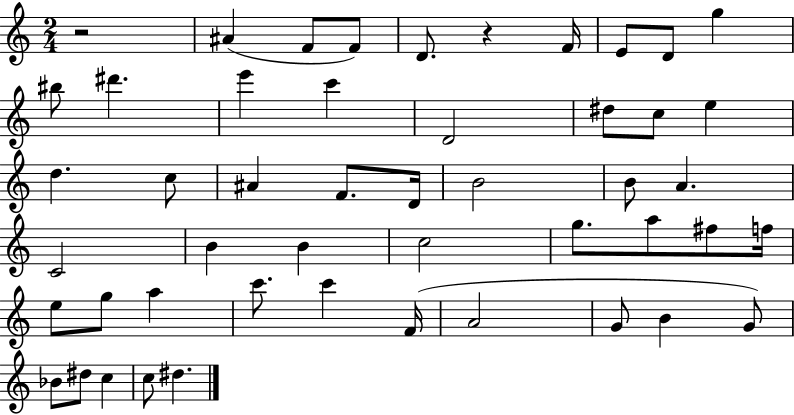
R/h A#4/q F4/e F4/e D4/e. R/q F4/s E4/e D4/e G5/q B#5/e D#6/q. E6/q C6/q D4/h D#5/e C5/e E5/q D5/q. C5/e A#4/q F4/e. D4/s B4/h B4/e A4/q. C4/h B4/q B4/q C5/h G5/e. A5/e F#5/e F5/s E5/e G5/e A5/q C6/e. C6/q F4/s A4/h G4/e B4/q G4/e Bb4/e D#5/e C5/q C5/e D#5/q.